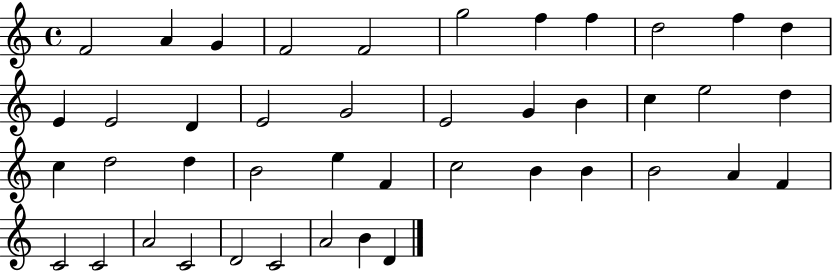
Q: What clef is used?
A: treble